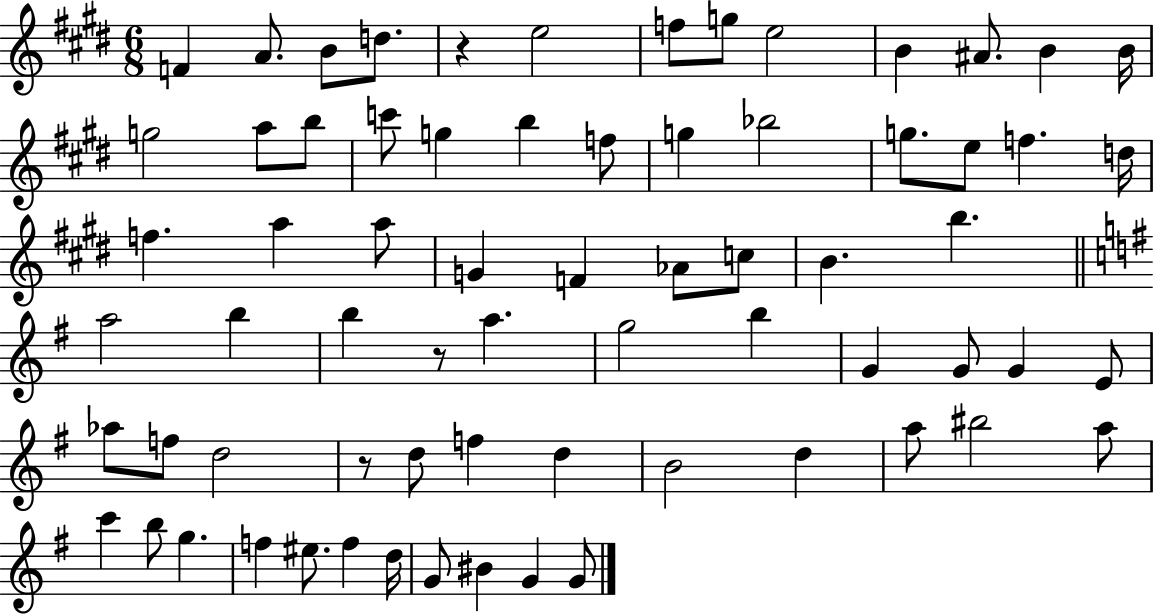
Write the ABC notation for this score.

X:1
T:
M:6/8
L:1/8
K:E
=F2 A3/2 B =d3/2 | z2 e4 | =f =g e4 | B2 ^A3/2 B2 B/2 |
=g4 a b | =c' =g2 b2 =f | =g2 _b4 | =g3/2 e =f3 =d/2 |
=f3 a2 a | =G2 =F2 _A =c | B3 b3 ||
K:G
a4 b2 | b2 z a3 | g4 b2 | G2 G G2 E |
_a =f d4 | z d =f2 d2 | B4 d2 | a ^b4 a |
c'2 b g3 | =f2 ^e3/2 =f2 d/2 | G ^B2 G2 G |]